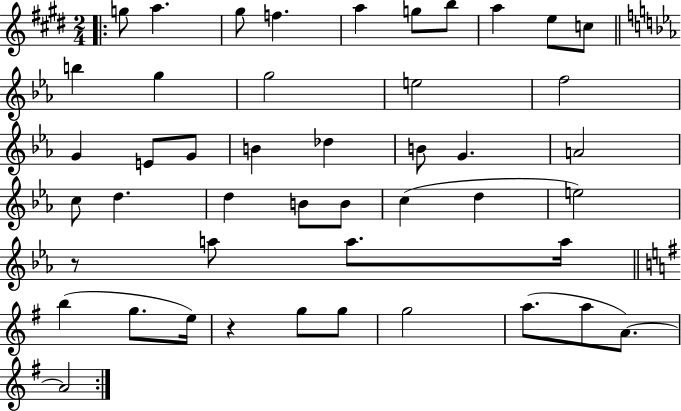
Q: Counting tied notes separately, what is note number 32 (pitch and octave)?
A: A5